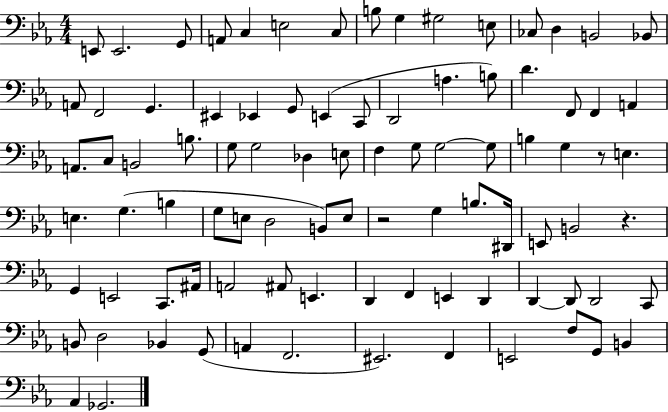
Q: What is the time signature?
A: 4/4